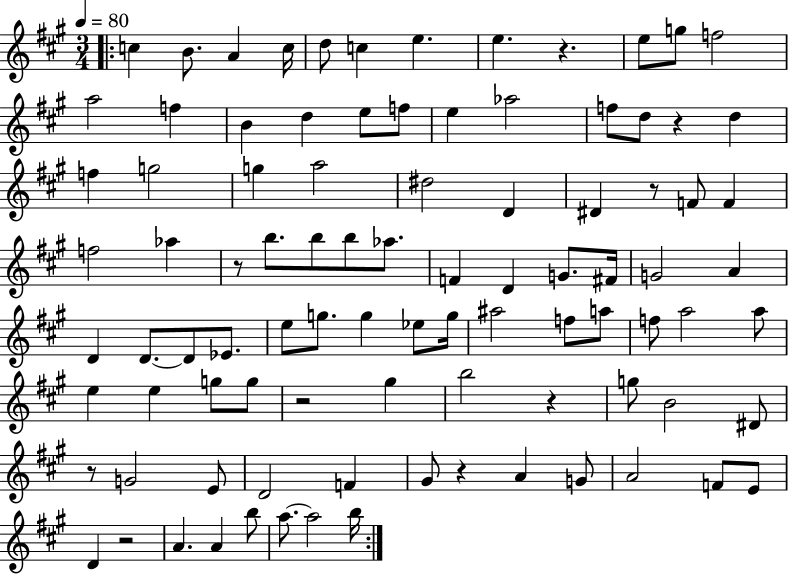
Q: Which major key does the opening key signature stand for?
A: A major